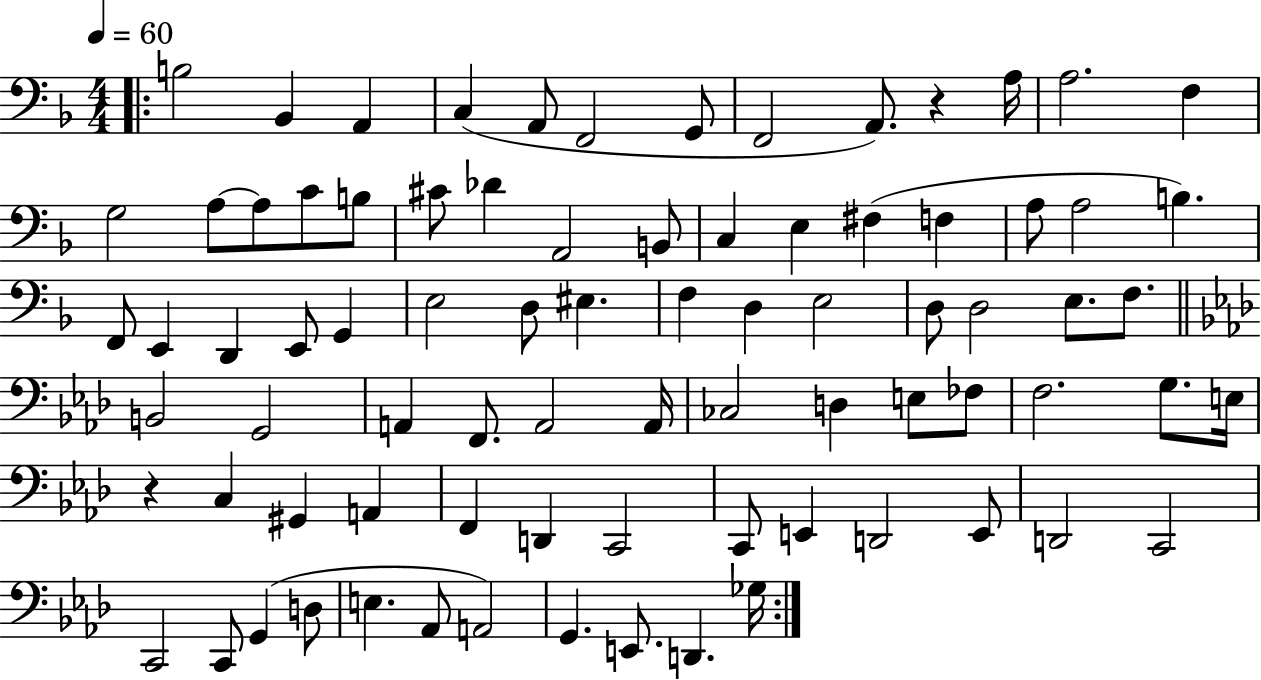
{
  \clef bass
  \numericTimeSignature
  \time 4/4
  \key f \major
  \tempo 4 = 60
  \repeat volta 2 { \bar ".|:" b2 bes,4 a,4 | c4( a,8 f,2 g,8 | f,2 a,8.) r4 a16 | a2. f4 | \break g2 a8~ a8 c'8 b8 | cis'8 des'4 a,2 b,8 | c4 e4 fis4( f4 | a8 a2 b4.) | \break f,8 e,4 d,4 e,8 g,4 | e2 d8 eis4. | f4 d4 e2 | d8 d2 e8. f8. | \break \bar "||" \break \key aes \major b,2 g,2 | a,4 f,8. a,2 a,16 | ces2 d4 e8 fes8 | f2. g8. e16 | \break r4 c4 gis,4 a,4 | f,4 d,4 c,2 | c,8 e,4 d,2 e,8 | d,2 c,2 | \break c,2 c,8 g,4( d8 | e4. aes,8 a,2) | g,4. e,8. d,4. ges16 | }
}